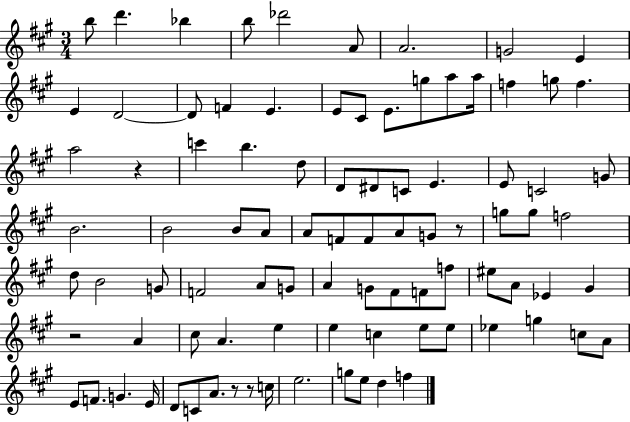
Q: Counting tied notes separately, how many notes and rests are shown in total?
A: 91